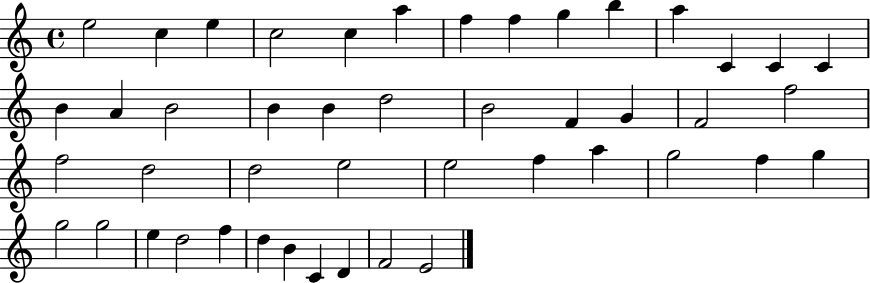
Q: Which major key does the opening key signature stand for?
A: C major